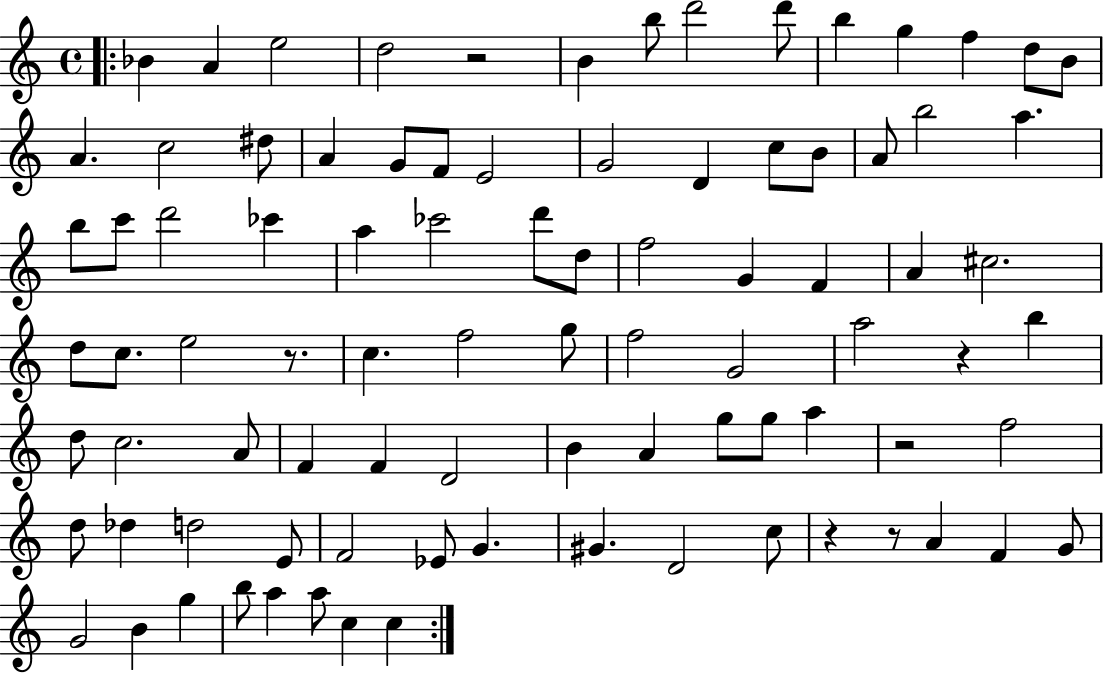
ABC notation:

X:1
T:
M:C
L:1/8
K:C
|: _B2 A2 e4 | d4 z4 | B2 b d'4 d' | b2 g2 f2 d B |
A3 c4 ^d | A2 G F E4 | G4 D2 c B | A b4 a3 |
b c' d'4 _c'2 | a2 _c'4 d' d | f4 G2 F2 | A2 ^c6 |
d c3/2 e4 z3/2 | c3 f4 g | f4 G4 | a4 z2 b2 |
d c6 A | F2 F2 D4 | B2 A2 g g a2 | z4 f4 |
d _d2 =d4 E | F4 _E G3 | ^G3 D4 c | z2 z A2 F2 G |
G4 B2 g2 | b a2 a c2 c2 :|